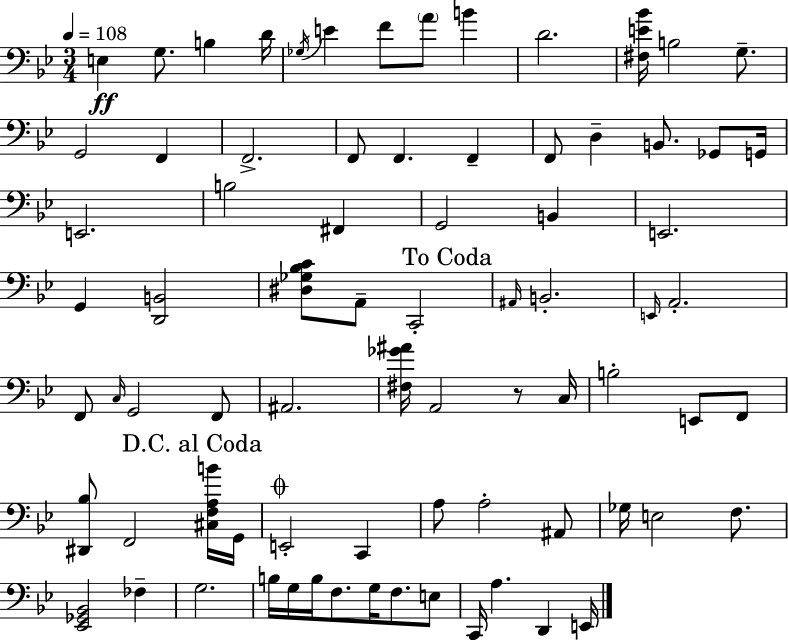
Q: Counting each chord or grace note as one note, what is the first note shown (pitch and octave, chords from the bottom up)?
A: E3